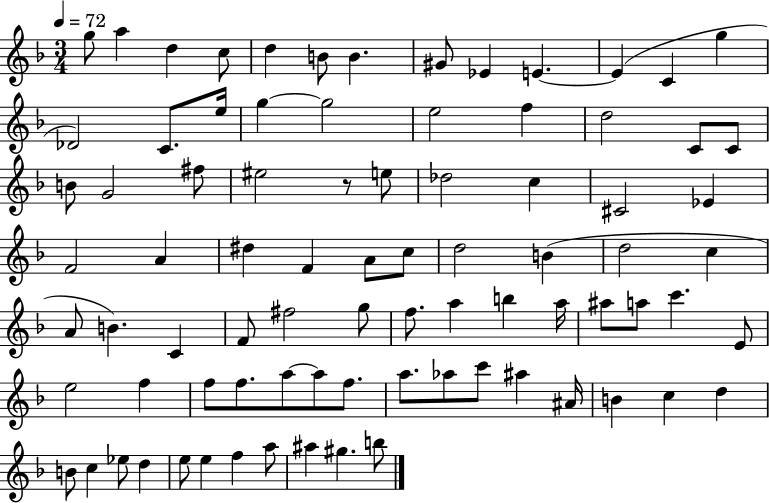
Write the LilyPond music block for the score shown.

{
  \clef treble
  \numericTimeSignature
  \time 3/4
  \key f \major
  \tempo 4 = 72
  g''8 a''4 d''4 c''8 | d''4 b'8 b'4. | gis'8 ees'4 e'4.~ | e'4( c'4 g''4 | \break des'2) c'8. e''16 | g''4~ g''2 | e''2 f''4 | d''2 c'8 c'8 | \break b'8 g'2 fis''8 | eis''2 r8 e''8 | des''2 c''4 | cis'2 ees'4 | \break f'2 a'4 | dis''4 f'4 a'8 c''8 | d''2 b'4( | d''2 c''4 | \break a'8 b'4.) c'4 | f'8 fis''2 g''8 | f''8. a''4 b''4 a''16 | ais''8 a''8 c'''4. e'8 | \break e''2 f''4 | f''8 f''8. a''8~ a''8 f''8. | a''8. aes''8 c'''8 ais''4 ais'16 | b'4 c''4 d''4 | \break b'8 c''4 ees''8 d''4 | e''8 e''4 f''4 a''8 | ais''4 gis''4. b''8 | \bar "|."
}